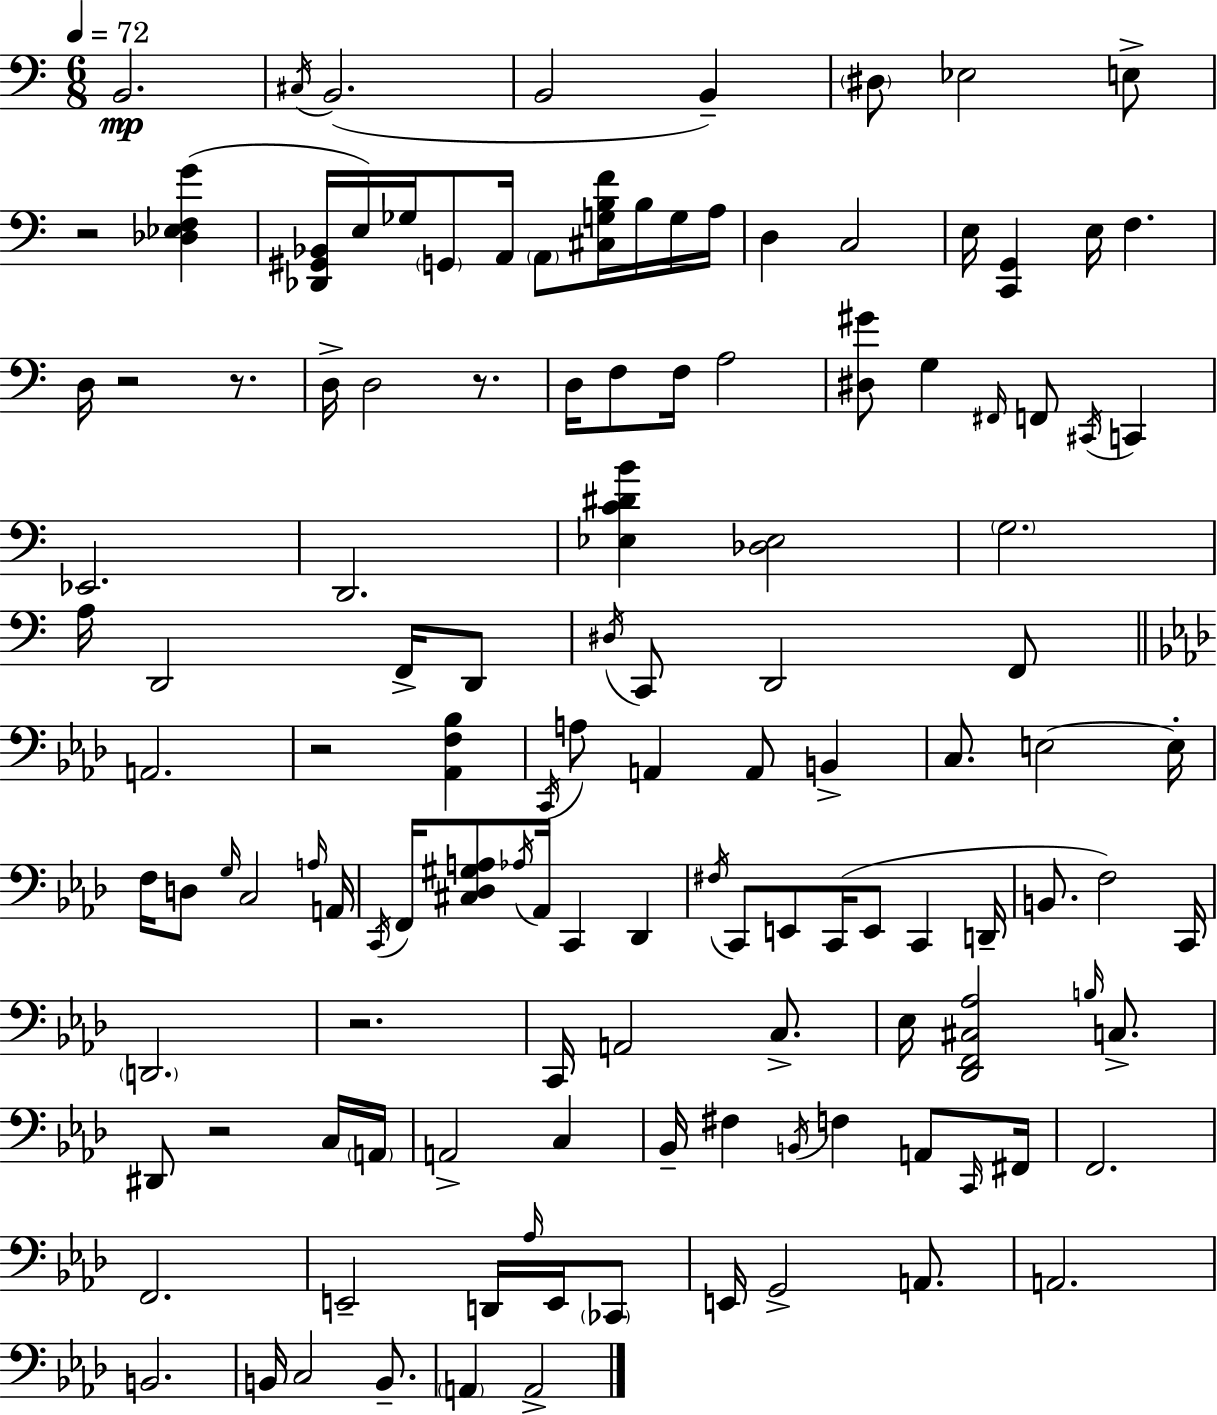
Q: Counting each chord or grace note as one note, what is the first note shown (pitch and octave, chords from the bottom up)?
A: B2